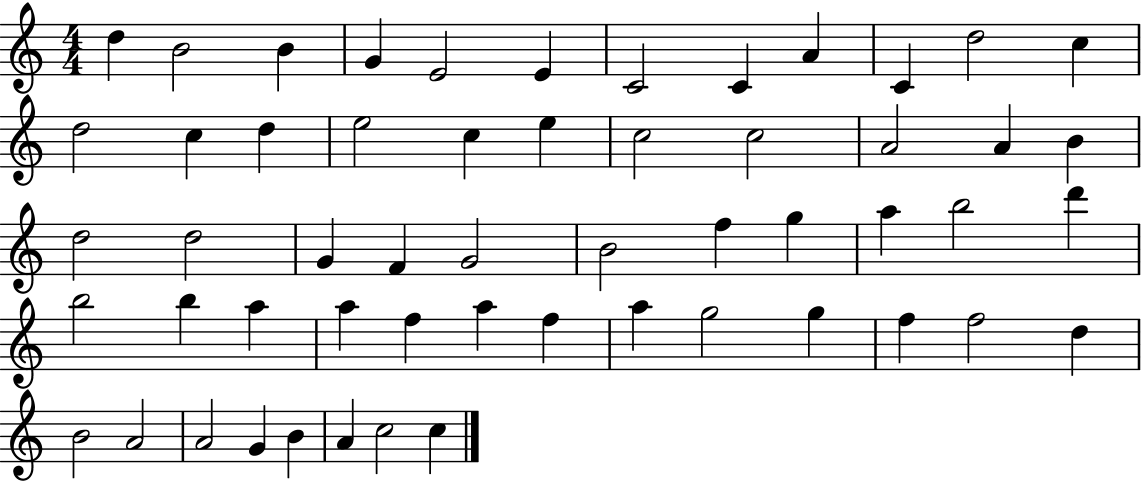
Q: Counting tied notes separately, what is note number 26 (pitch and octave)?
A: G4